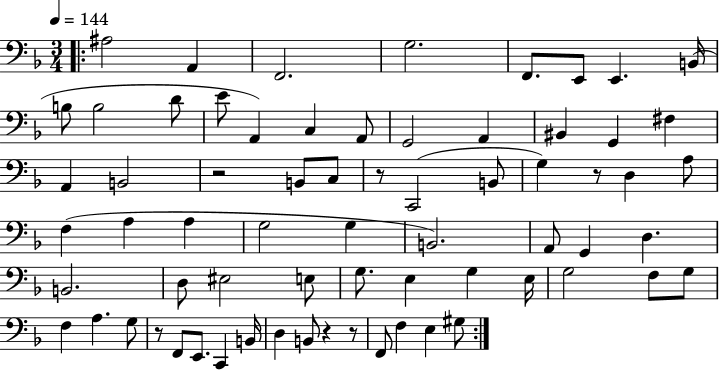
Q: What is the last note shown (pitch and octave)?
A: G#3